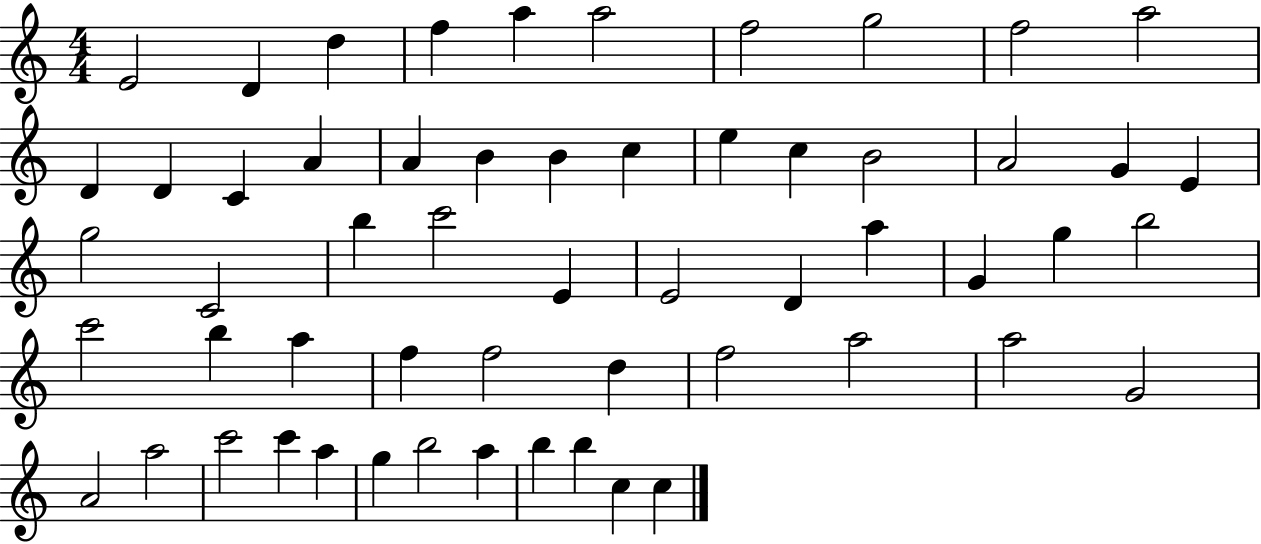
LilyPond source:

{
  \clef treble
  \numericTimeSignature
  \time 4/4
  \key c \major
  e'2 d'4 d''4 | f''4 a''4 a''2 | f''2 g''2 | f''2 a''2 | \break d'4 d'4 c'4 a'4 | a'4 b'4 b'4 c''4 | e''4 c''4 b'2 | a'2 g'4 e'4 | \break g''2 c'2 | b''4 c'''2 e'4 | e'2 d'4 a''4 | g'4 g''4 b''2 | \break c'''2 b''4 a''4 | f''4 f''2 d''4 | f''2 a''2 | a''2 g'2 | \break a'2 a''2 | c'''2 c'''4 a''4 | g''4 b''2 a''4 | b''4 b''4 c''4 c''4 | \break \bar "|."
}